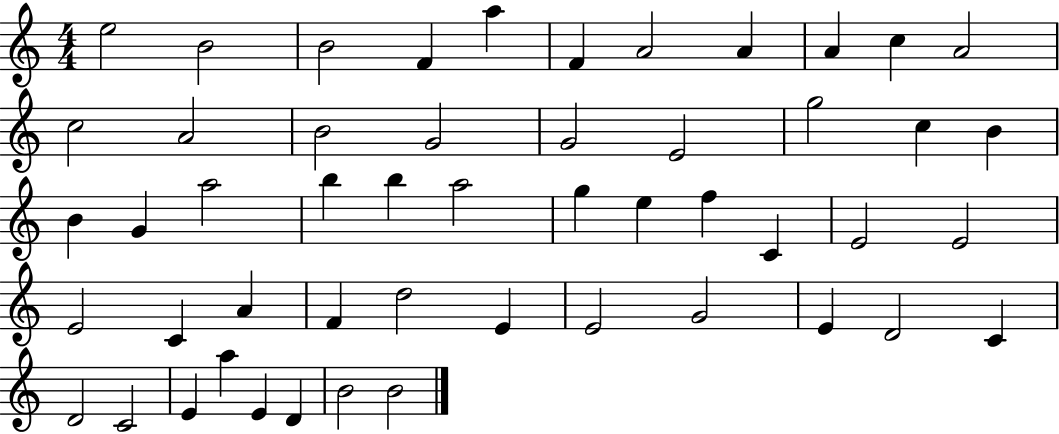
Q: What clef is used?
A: treble